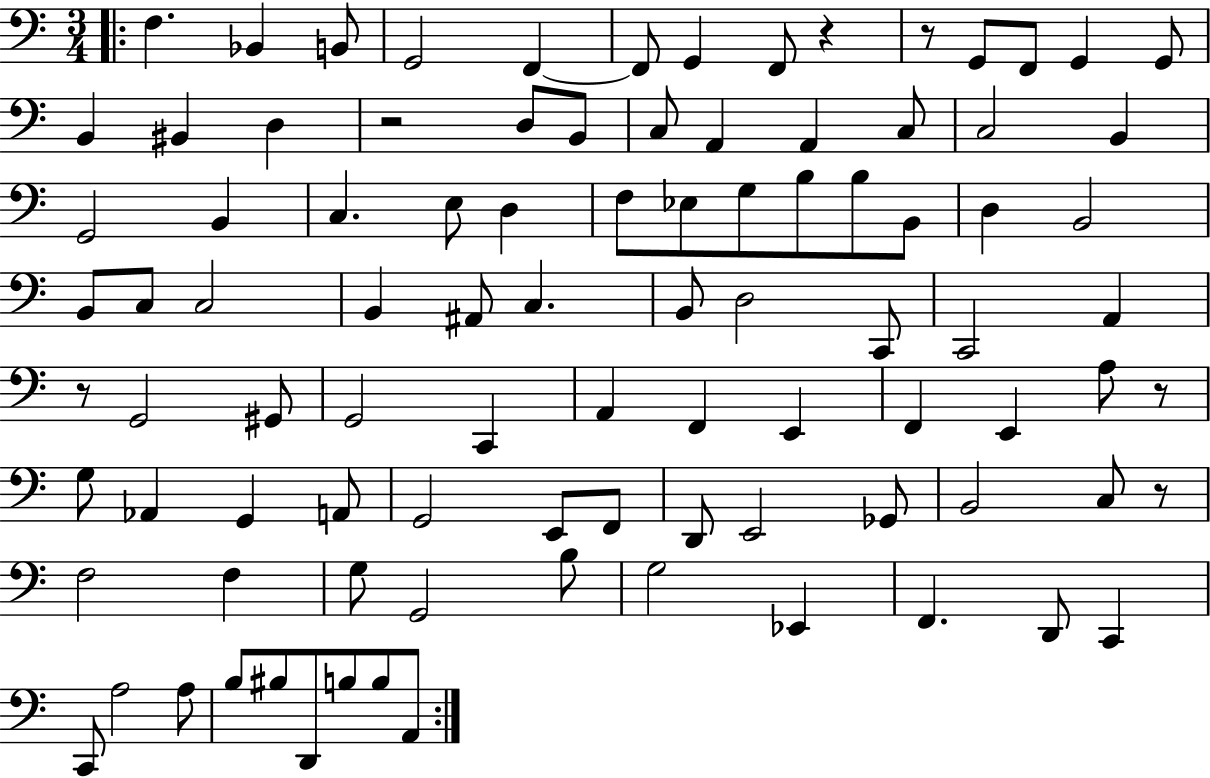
X:1
T:
M:3/4
L:1/8
K:C clef=bass
|: F,3 _B,,2 =B,, | G,,4 F,,2- | F,, G,,2 F,, z2 | z G,, F,, G,,2 G,, |
B,,2 ^B,,2 D,2 | z4 D, B,, | C, A,,2 A,,2 C, | C,4 B,,2 |
G,,4 B,,2 | C,3 E, D,2 | F, _E, G, B, B, B,, | D,2 B,,4 |
B,, C, C,4 | B,,2 ^A,, C,3 | B,, D,4 C,, | C,,4 A,,2 |
z G,,4 ^G,, | G,,4 C,,2 | A,,2 F,,2 E,,2 | F,,2 E,,2 A, z |
G, _A,,2 G,,2 =A,, | G,,4 E,, F,, | D,, E,,4 _G,, | B,,4 C, z |
F,4 F,2 | G, G,,4 B, | G,4 _E,,2 | F,,3 D,, C,,2 |
C,, A,4 A, | B, ^B, D,, =B, =B, A,, :|